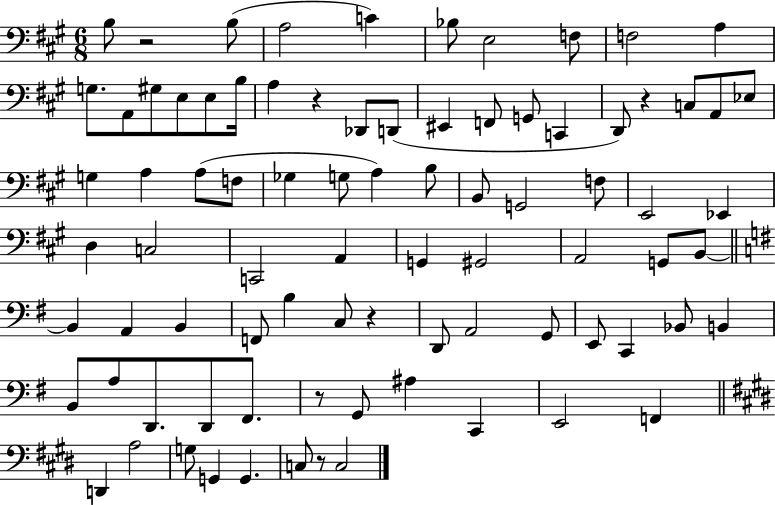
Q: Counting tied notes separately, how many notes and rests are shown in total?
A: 84